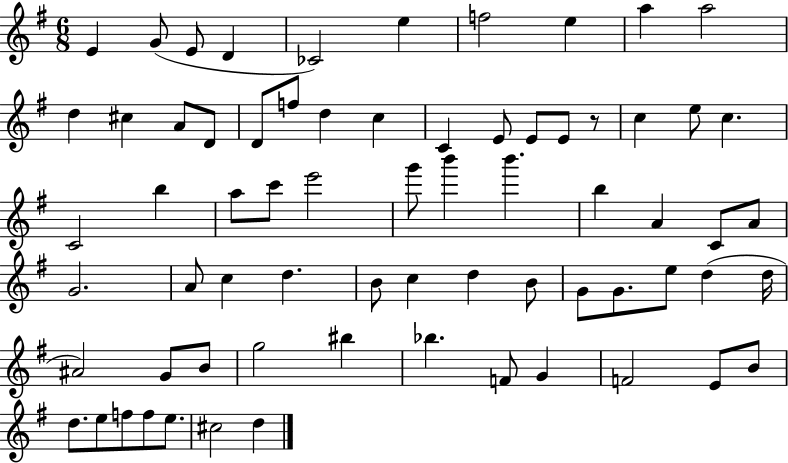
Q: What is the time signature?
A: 6/8